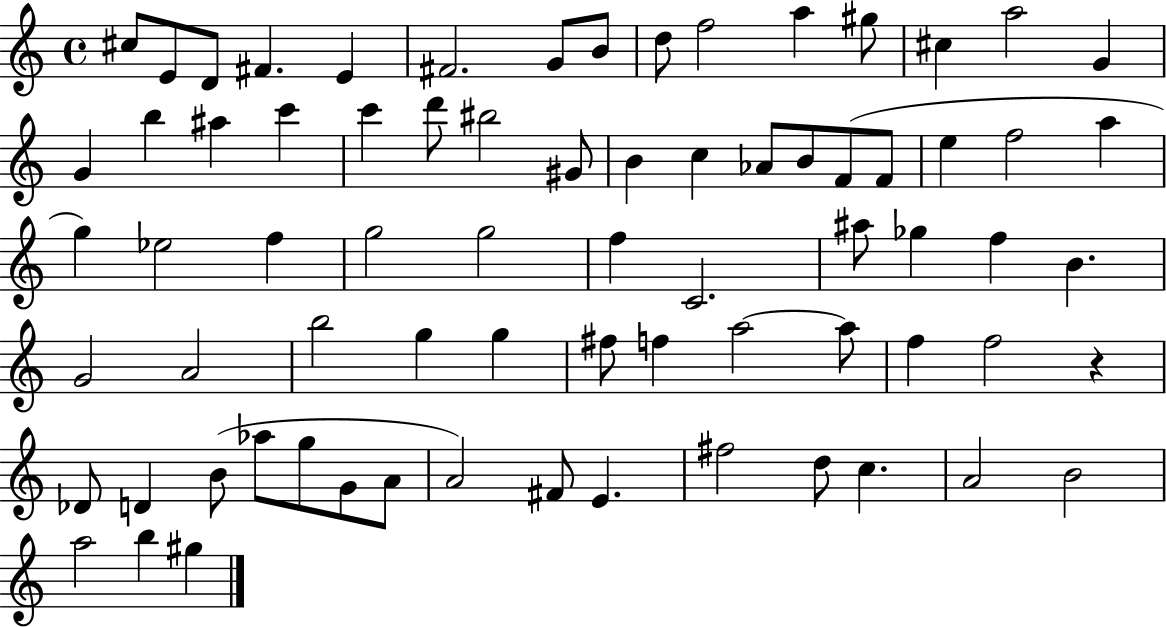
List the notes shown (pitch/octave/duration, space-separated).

C#5/e E4/e D4/e F#4/q. E4/q F#4/h. G4/e B4/e D5/e F5/h A5/q G#5/e C#5/q A5/h G4/q G4/q B5/q A#5/q C6/q C6/q D6/e B#5/h G#4/e B4/q C5/q Ab4/e B4/e F4/e F4/e E5/q F5/h A5/q G5/q Eb5/h F5/q G5/h G5/h F5/q C4/h. A#5/e Gb5/q F5/q B4/q. G4/h A4/h B5/h G5/q G5/q F#5/e F5/q A5/h A5/e F5/q F5/h R/q Db4/e D4/q B4/e Ab5/e G5/e G4/e A4/e A4/h F#4/e E4/q. F#5/h D5/e C5/q. A4/h B4/h A5/h B5/q G#5/q